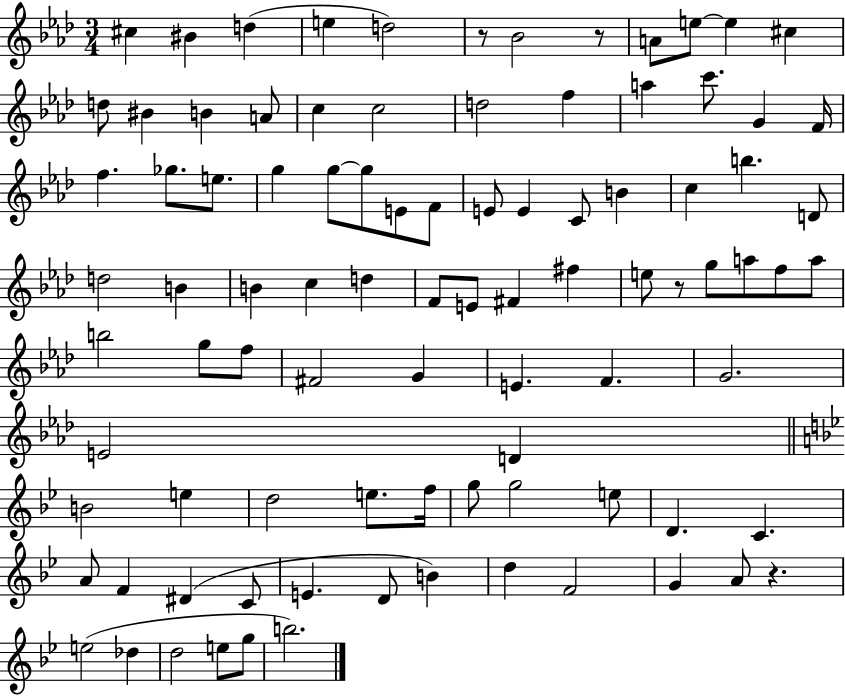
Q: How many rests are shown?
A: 4